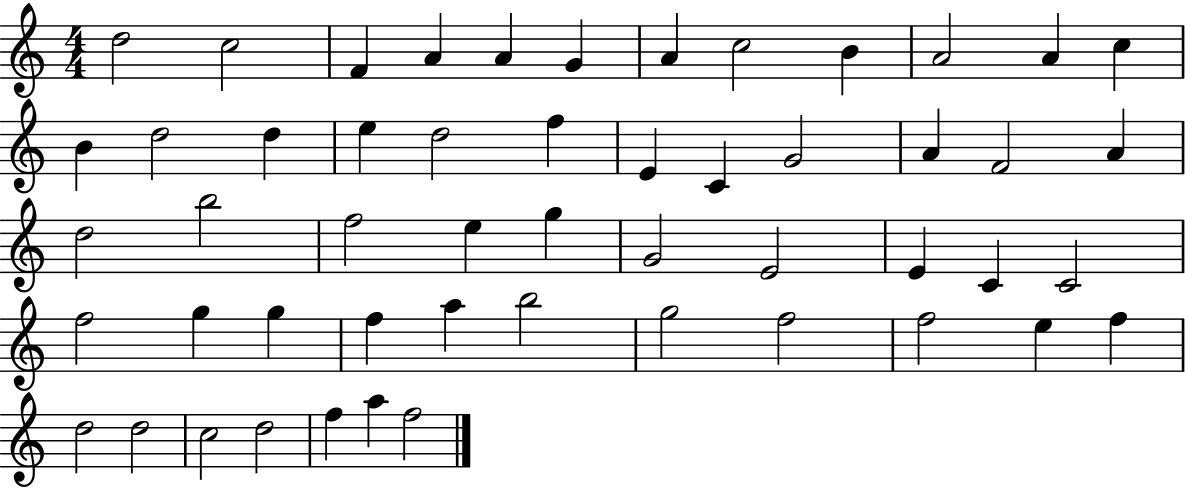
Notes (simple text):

D5/h C5/h F4/q A4/q A4/q G4/q A4/q C5/h B4/q A4/h A4/q C5/q B4/q D5/h D5/q E5/q D5/h F5/q E4/q C4/q G4/h A4/q F4/h A4/q D5/h B5/h F5/h E5/q G5/q G4/h E4/h E4/q C4/q C4/h F5/h G5/q G5/q F5/q A5/q B5/h G5/h F5/h F5/h E5/q F5/q D5/h D5/h C5/h D5/h F5/q A5/q F5/h